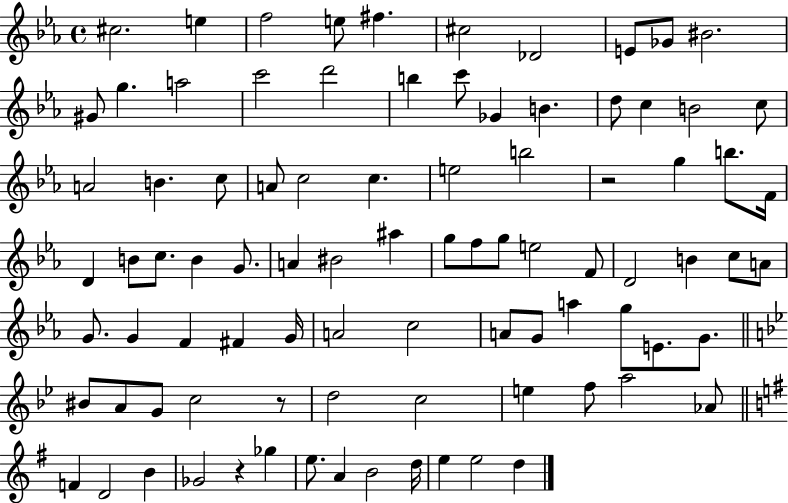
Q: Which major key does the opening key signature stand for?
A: Eb major